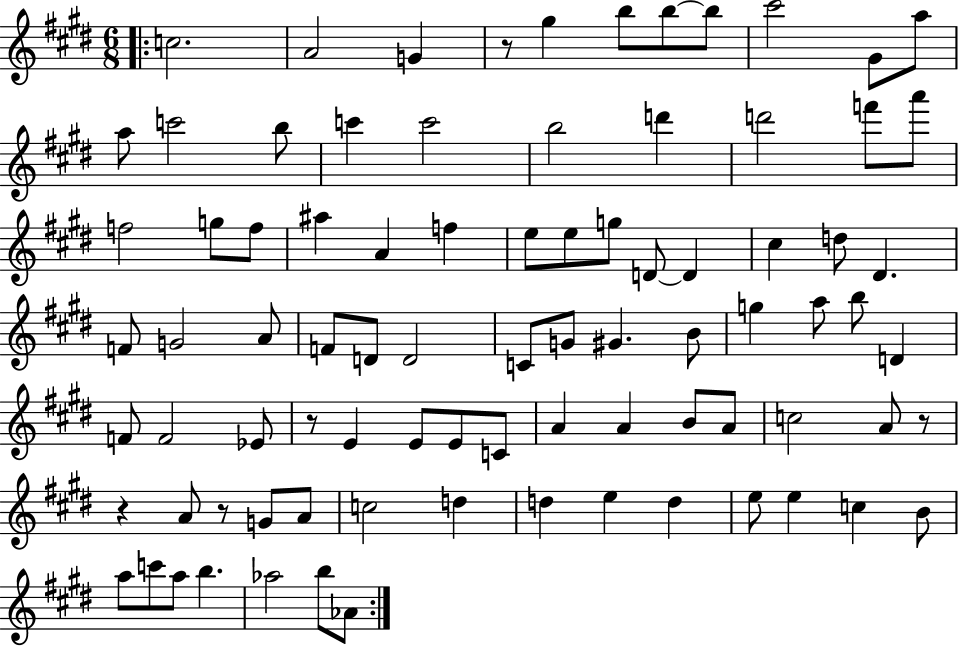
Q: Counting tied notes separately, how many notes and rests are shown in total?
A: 85